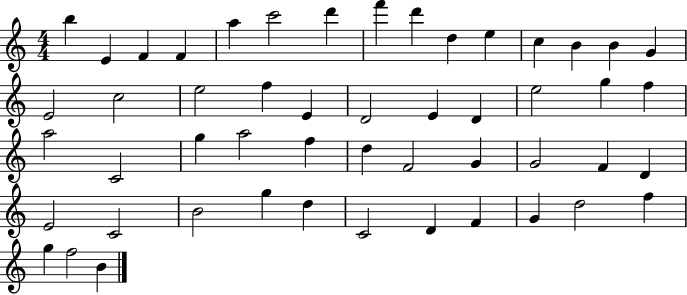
X:1
T:
M:4/4
L:1/8
K:C
b2 E2 F2 F2 | a2 c'4 d'2 | f'2 d'2 d2 e2 | c2 B2 B2 G2 |
E4 c4 | e4 f2 E2 | D4 E2 D2 | e4 g2 f2 |
a4 C4 | g2 a4 f2 | d2 F4 G2 | G4 F2 D2 |
E4 C4 | B4 g2 d2 | C4 D2 F2 | G2 d4 f2 |
g2 f4 B2 |]